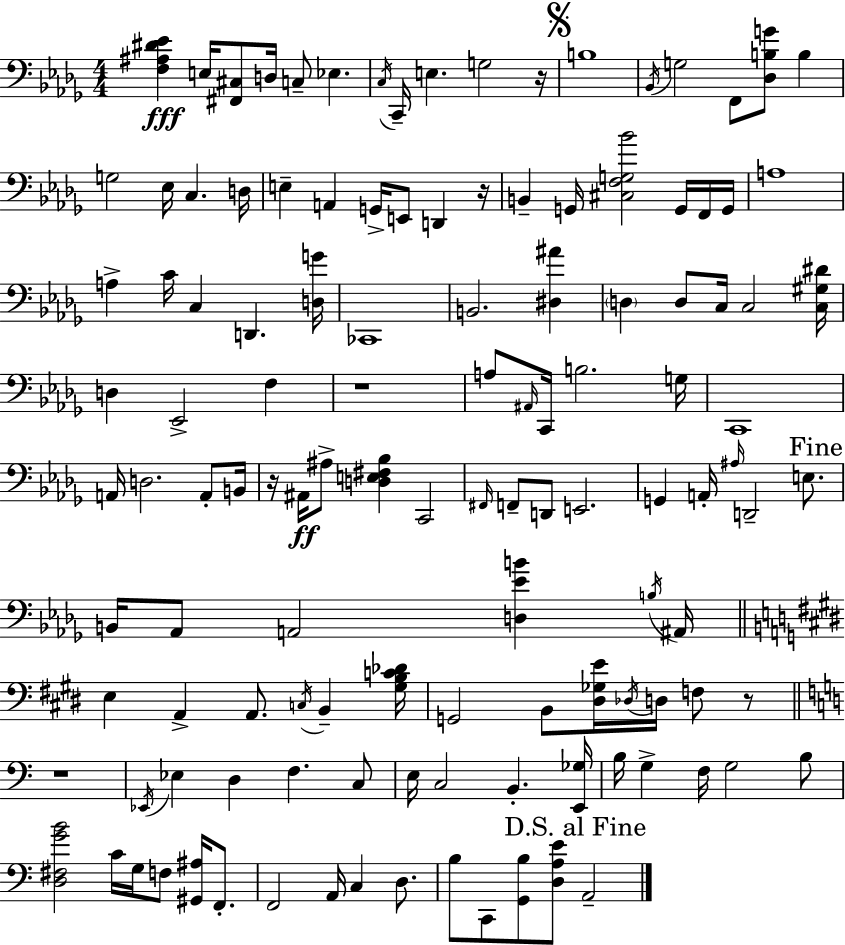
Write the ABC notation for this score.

X:1
T:
M:4/4
L:1/8
K:Bbm clef=bass
!fff![F,^A,^DE]2 =E,/2 [^F,,^C,] =D,/2 !tenuto!=C, _E,3 | {/C,/2} !tenuto!C,,/2 =E,3 =G,4 z/2 !segno!| =B,8 | {/B,,/2} =G,4 F,, [D,=B,=G] =B,2 |
=G,4 E,/2 C,3 =D,/2 | !tenuto!=E,2 =A,,2 !accent!=G,,/2 =E,, =D,,2 z/2 | !tenuto!=B,,2 =G,,/2 [^C,F,=G,_B]4 =G,,/2 F,,/2 =G,,/2 | =A,8 |
!accent!=A,2 C/2 C,2 =D,,3 [=D,=G]/2 | _C,,8 | =B,,6 [^D,^A]2 | =D,2 =D, C,/2 C,4 [C,^G,^D]/2 |
=D,2 !accent!E,,4 F,2 | z8 | =A, {^A,,/2} C,,/2 =B,6 =G,/2 | C,,8 |
=A,,/2 =D,6 .=A,, =B,,/2 | z/2 !ff!^A,,/2 !accent!^A, [=D,=E,^F,B,]2 C,,4 | {^F,,/2} !tenuto!=F,, =D,, =E,,6 | =G,,2 .=A,,/2 {^A,/2} !tenuto!=D,,4 =E,3/2 "^Fine"|
=B,,/2 A,, =A,,4 [=D,E=B]2 {/=B,/2} ^A,,/2 ||
K:E clef=bass
E,2 !accent!A,,2 A,,3/2 {/=C,/2} !tenuto!B,,2 [G,B,=C_D]/2 | =G,,4 B,, [D,_G,E]/2 {/_D,/2} =D,/2 =F, z ||
K:C clef=bass
z8 | {/_E,,/2} _E,2 D,2 F,3 C, | E,/2 C,4 .B,,3 [E,,_G,]/2 | B,/2 !accent!G,2 F,/2 G,4 B, |
[D,^F,GB]4 C/2 G,/2 =F, [^G,,^A,]/2 .=F,,3/2 | F,,4 A,,/2 C,2 D,3/2 | B, C,, [G,,B,] [D,A,E] !tenuto!A,,4 "^D.S. al Fine"|]